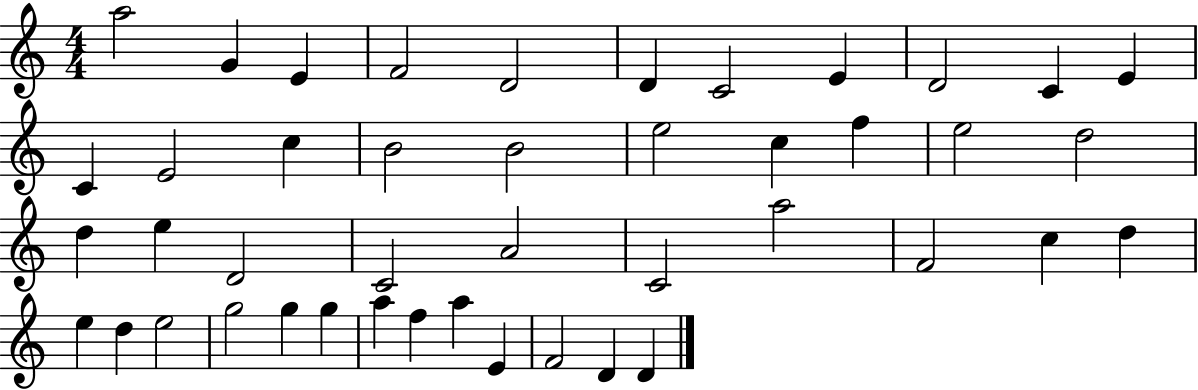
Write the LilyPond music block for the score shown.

{
  \clef treble
  \numericTimeSignature
  \time 4/4
  \key c \major
  a''2 g'4 e'4 | f'2 d'2 | d'4 c'2 e'4 | d'2 c'4 e'4 | \break c'4 e'2 c''4 | b'2 b'2 | e''2 c''4 f''4 | e''2 d''2 | \break d''4 e''4 d'2 | c'2 a'2 | c'2 a''2 | f'2 c''4 d''4 | \break e''4 d''4 e''2 | g''2 g''4 g''4 | a''4 f''4 a''4 e'4 | f'2 d'4 d'4 | \break \bar "|."
}